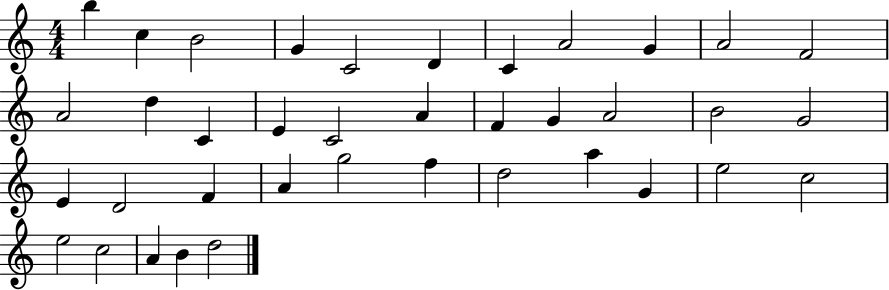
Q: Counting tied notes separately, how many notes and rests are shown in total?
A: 38